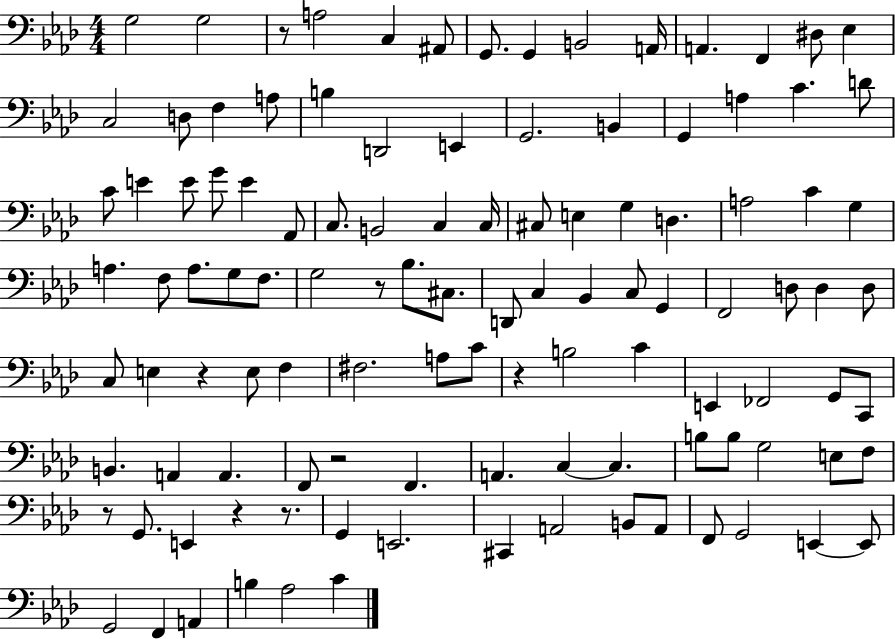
X:1
T:
M:4/4
L:1/8
K:Ab clef=bass
G,4 G,4 | z =A,4 C,2 ^A,, | G,,3/2 G,,2 =B,,4 =A,,/2 | =A,,3 F,,2 ^D, E,2 |
C,4 =D, F,2 =A, | =B,2 =D,,4 =E,,2 | G,,6 =B,,2 | G,,2 =A,2 C3 =D |
C =E2 =E G =E2 A,, | C,3/2 =B,,4 C,2 C,/2 | ^C, =E,2 G,2 =D,3 | =A,4 C2 G,2 |
=A,3 F, =A,3/2 G, F,3/2 | G,4 z B,3/2 ^C,3/2 | =D,, C,2 B,,2 C, G,,2 | F,,4 =D, =D,2 =D, |
C, =E,2 z2 =E, F,2 | ^F,6 =A, C | z2 =B,4 C2 | =E,,2 _F,,4 G,, C,, |
=B,,3 =A,,2 =A,,3 | F,, z4 F,,3 | =A,,3 C,2- C,3 | =B, =B, G,4 =E, F, |
z G,,3/2 =E,,2 z2 z3/2 | G,,2 =E,,6 | ^C,,2 =A,,4 =B,, =A,, | F,, G,,4 =E,,2- =E,, |
G,,4 F,,2 =A,,2 | =B,2 A,4 C2 |]